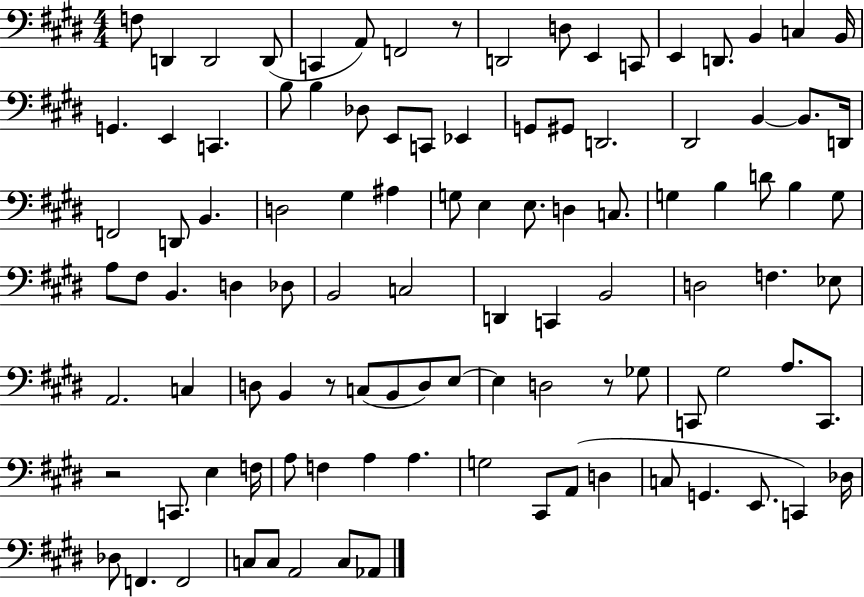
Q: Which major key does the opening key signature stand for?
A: E major